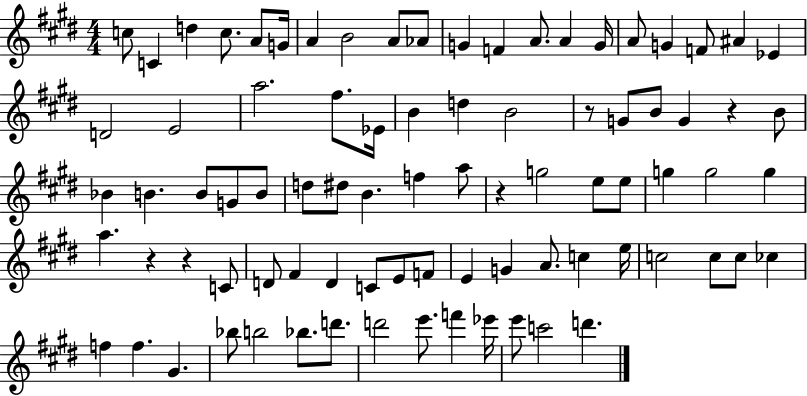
C5/e C4/q D5/q C5/e. A4/e G4/s A4/q B4/h A4/e Ab4/e G4/q F4/q A4/e. A4/q G4/s A4/e G4/q F4/e A#4/q Eb4/q D4/h E4/h A5/h. F#5/e. Eb4/s B4/q D5/q B4/h R/e G4/e B4/e G4/q R/q B4/e Bb4/q B4/q. B4/e G4/e B4/e D5/e D#5/e B4/q. F5/q A5/e R/q G5/h E5/e E5/e G5/q G5/h G5/q A5/q. R/q R/q C4/e D4/e F#4/q D4/q C4/e E4/e F4/e E4/q G4/q A4/e. C5/q E5/s C5/h C5/e C5/e Cb5/q F5/q F5/q. G#4/q. Bb5/e B5/h Bb5/e. D6/e. D6/h E6/e. F6/q Eb6/s E6/e C6/h D6/q.